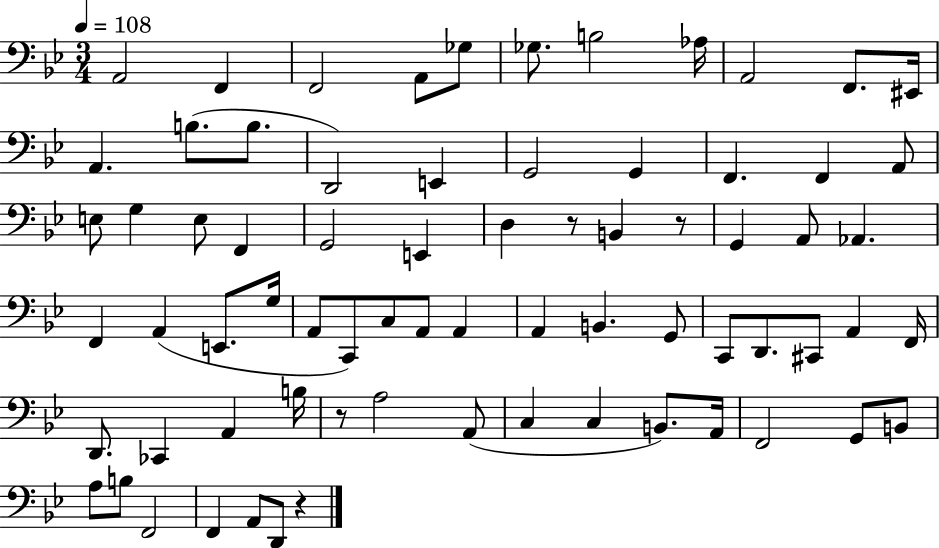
X:1
T:
M:3/4
L:1/8
Q:1/4=108
K:Bb clef=bass
A,,4 F,,2 | F,,4 A,, _G, | _G,3/2 =B,4 _A,/2 | A,,4 F,,3/2 ^E,,/2 |
A,,3 (=B,3/2 =B,3/2 | D,,4) =E,,2 | G,,4 G,,2 | F,,3 F,,2 A,, |
=E, G,2 =E, F,,2 | G,,4 =E,,2 | D,2 z =B,,2 z | G,,2 A,, _A,,3 |
F,,2 (A,,2 =E,,3/2 G,/2 | A,, C,,) C, A,, A,,2 | A,,2 =B,,3 G,, | C,, D,,3/2 ^C,, A,,2 F,,/2 |
D,,3/2 _C,,2 A,,2 =B,/2 | z A,4 (A,, | C,2 C,2 =B,,3/2) A,,/2 | F,,4 G,, =B,, |
A, =B, F,,4 | F,,2 A,, D,, z2 |]